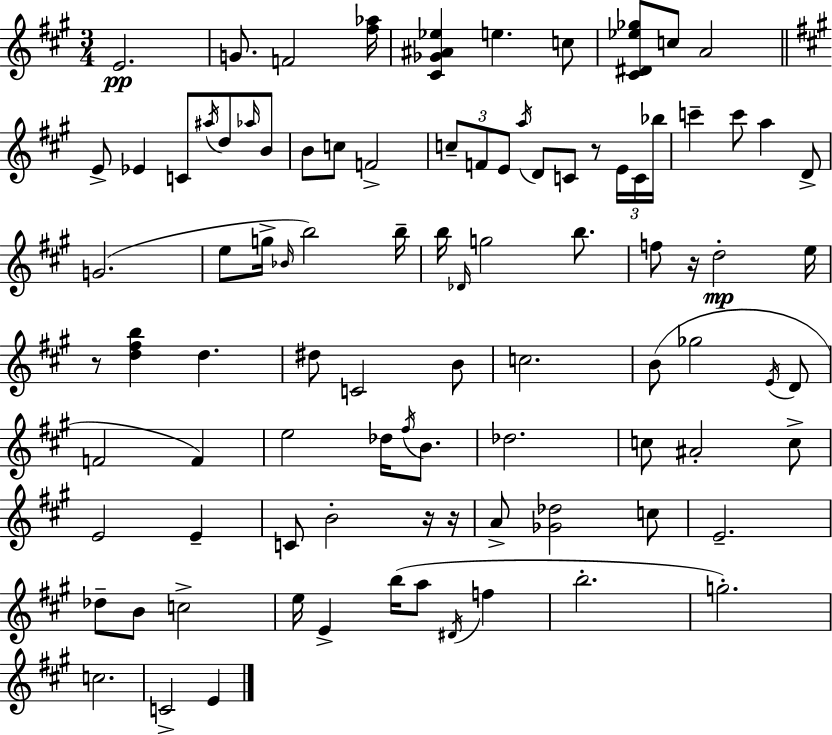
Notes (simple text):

E4/h. G4/e. F4/h [F#5,Ab5]/s [C#4,Gb4,A#4,Eb5]/q E5/q. C5/e [C#4,D#4,Eb5,Gb5]/e C5/e A4/h E4/e Eb4/q C4/e {A#5/s} D5/e {Ab5/s} B4/e B4/e C5/e F4/h 3(C5/e F4/e E4/e) {A5/s} D4/e C4/e R/e 3(E4/s C4/s Bb5/s) C6/q C6/e A5/q D4/e G4/h. E5/e G5/s {Bb4/s} B5/h B5/s B5/s {Db4/s} G5/h B5/e. F5/e R/s D5/h E5/s R/e [D5,F#5,B5]/q D5/q. D#5/e C4/h B4/e C5/h. B4/e Gb5/h {E4/s} D4/e F4/h F4/q E5/h Db5/s {F#5/s} B4/e. Db5/h. C5/e A#4/h C5/e E4/h E4/q C4/e B4/h R/s R/s A4/e [Gb4,Db5]/h C5/e E4/h. Db5/e B4/e C5/h E5/s E4/q B5/s A5/e {D#4/s} F5/q B5/h. G5/h. C5/h. C4/h E4/q